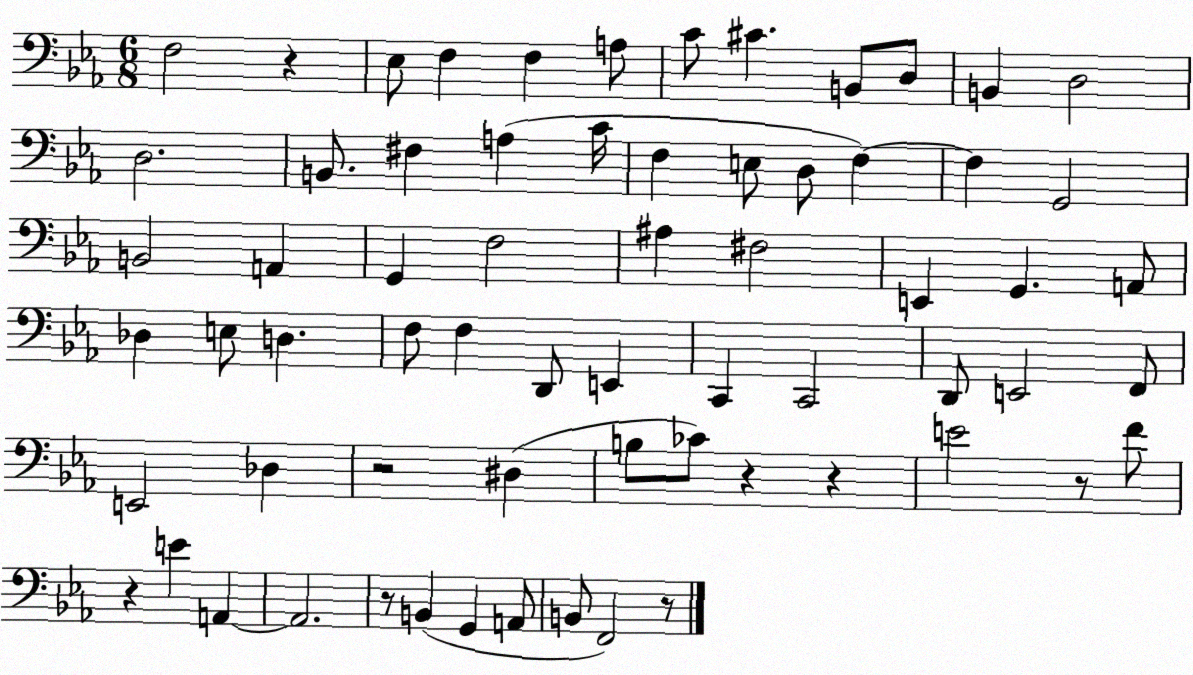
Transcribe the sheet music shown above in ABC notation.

X:1
T:
M:6/8
L:1/8
K:Eb clef=bass
F,4 z2 | E, F,2 F,2 =A, | C ^C3 =B,, D, | =B,,2 D,4 |
D,6 | =B,,3/2 ^F,2 (=A,2 C/2 | F,2 =E, D, F,2-) | F,2 G,,4 |
=B,,4 =A,,2 | G,,2 F,4 | ^A,2 ^F,4 | =E,,2 G,,3 =A,, |
_D,2 =E, =D,3 | F, F,2 D,, =E,,2 | C,,2 C,,4 | D,, =E,,4 F,, |
=E,,4 _D,2 | z4 (^D,2 | =B, _C) z2 z2 | =E4 z F |
z2 =E2 =A,,2- | =A,,6 | z (=B,,2 G,,2 =A,, | =B,, F,,4) z |]